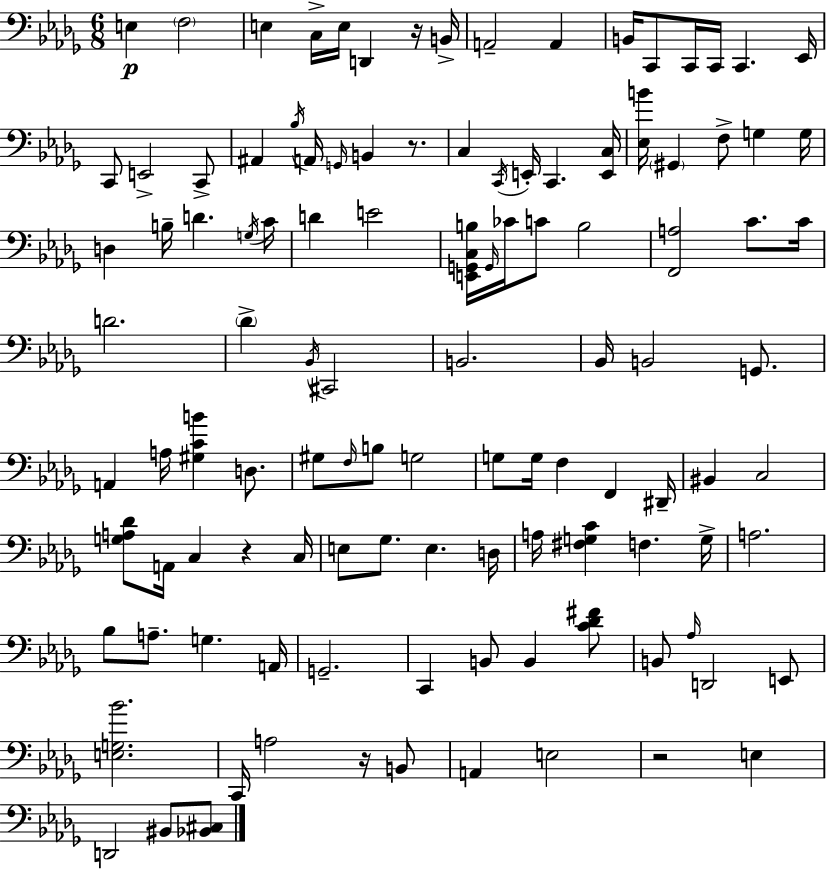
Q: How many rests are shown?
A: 5